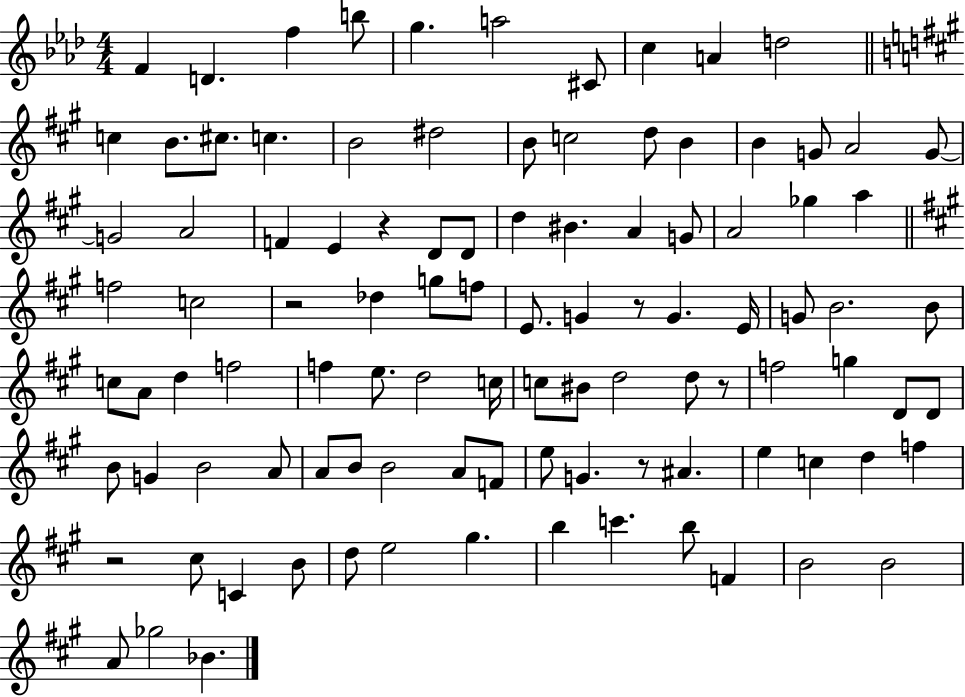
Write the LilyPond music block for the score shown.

{
  \clef treble
  \numericTimeSignature
  \time 4/4
  \key aes \major
  f'4 d'4. f''4 b''8 | g''4. a''2 cis'8 | c''4 a'4 d''2 | \bar "||" \break \key a \major c''4 b'8. cis''8. c''4. | b'2 dis''2 | b'8 c''2 d''8 b'4 | b'4 g'8 a'2 g'8~ | \break g'2 a'2 | f'4 e'4 r4 d'8 d'8 | d''4 bis'4. a'4 g'8 | a'2 ges''4 a''4 | \break \bar "||" \break \key a \major f''2 c''2 | r2 des''4 g''8 f''8 | e'8. g'4 r8 g'4. e'16 | g'8 b'2. b'8 | \break c''8 a'8 d''4 f''2 | f''4 e''8. d''2 c''16 | c''8 bis'8 d''2 d''8 r8 | f''2 g''4 d'8 d'8 | \break b'8 g'4 b'2 a'8 | a'8 b'8 b'2 a'8 f'8 | e''8 g'4. r8 ais'4. | e''4 c''4 d''4 f''4 | \break r2 cis''8 c'4 b'8 | d''8 e''2 gis''4. | b''4 c'''4. b''8 f'4 | b'2 b'2 | \break a'8 ges''2 bes'4. | \bar "|."
}